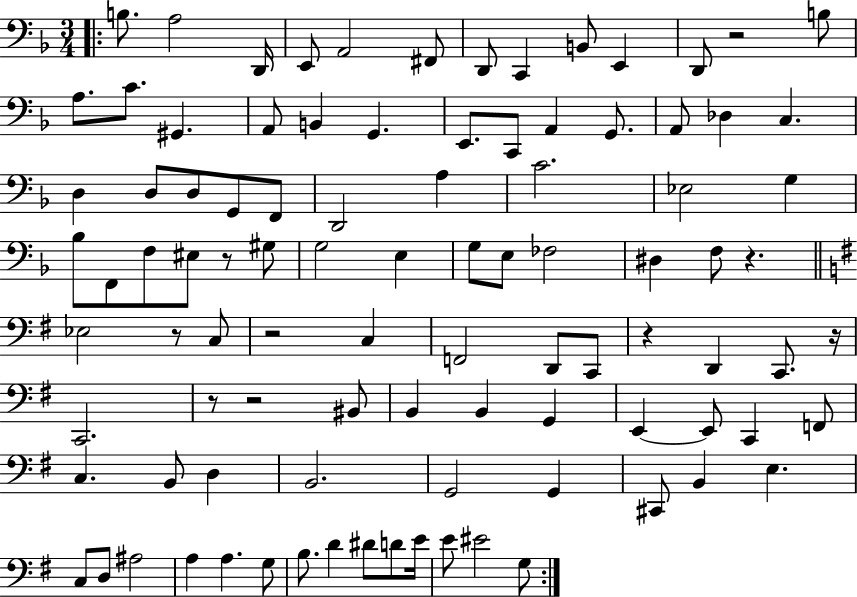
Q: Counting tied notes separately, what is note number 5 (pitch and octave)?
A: A2